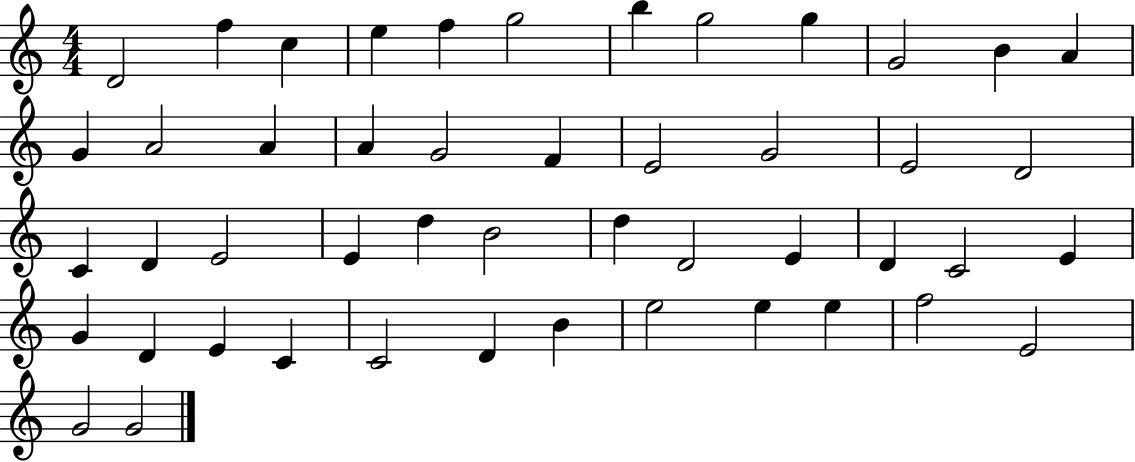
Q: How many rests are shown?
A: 0